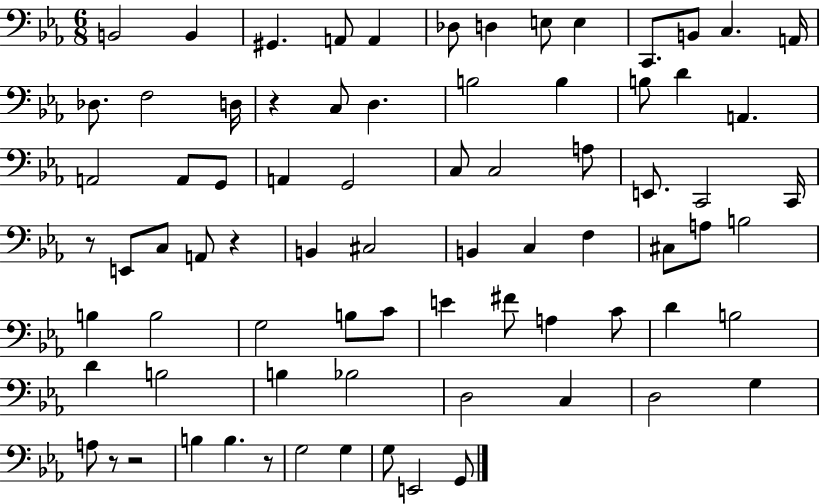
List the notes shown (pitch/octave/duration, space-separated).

B2/h B2/q G#2/q. A2/e A2/q Db3/e D3/q E3/e E3/q C2/e. B2/e C3/q. A2/s Db3/e. F3/h D3/s R/q C3/e D3/q. B3/h B3/q B3/e D4/q A2/q. A2/h A2/e G2/e A2/q G2/h C3/e C3/h A3/e E2/e. C2/h C2/s R/e E2/e C3/e A2/e R/q B2/q C#3/h B2/q C3/q F3/q C#3/e A3/e B3/h B3/q B3/h G3/h B3/e C4/e E4/q F#4/e A3/q C4/e D4/q B3/h D4/q B3/h B3/q Bb3/h D3/h C3/q D3/h G3/q A3/e R/e R/h B3/q B3/q. R/e G3/h G3/q G3/e E2/h G2/e